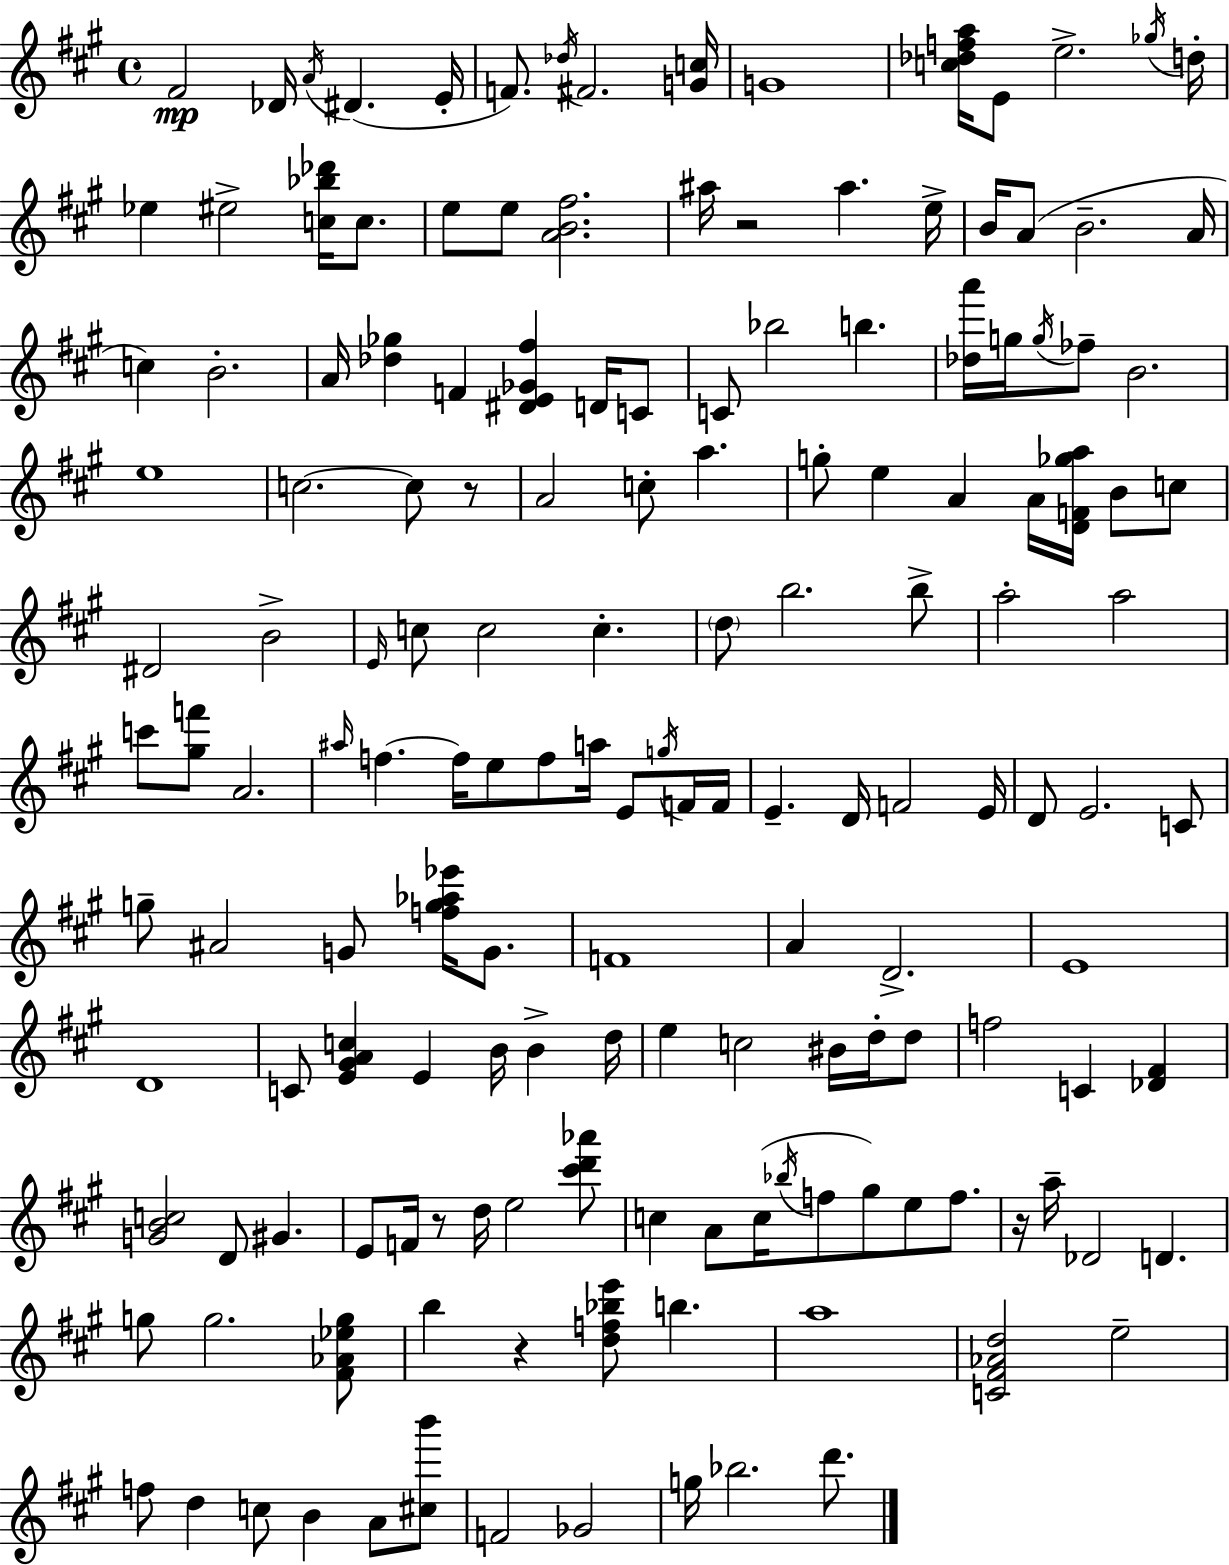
{
  \clef treble
  \time 4/4
  \defaultTimeSignature
  \key a \major
  fis'2\mp des'16 \acciaccatura { a'16 } dis'4.( e'16-. | f'8.) \acciaccatura { des''16 } fis'2. <g' c''>16 | g'1 | <c'' des'' f'' a''>16 e'8 e''2.-> \acciaccatura { ges''16 } d''16-. | \break ees''4 eis''2-> <c'' bes'' des'''>16 c''8. | e''8 e''8 <a' b' fis''>2. | ais''16 r2 ais''4. e''16-> | b'16 a'8( b'2.-- a'16 | \break c''4) b'2.-. | a'16 <des'' ges''>4 f'4 <dis' e' ges' fis''>4 d'16 c'8 | c'8 bes''2 b''4. | <des'' a'''>16 g''16 \acciaccatura { g''16 } fes''8-- b'2. | \break e''1 | c''2.~ c''8 r8 | a'2 c''8-. a''4. | g''8-. e''4 a'4 a'16 <d' f' ges'' a''>16 b'8 c''8 | \break dis'2 b'2-> | \grace { e'16 } c''8 c''2 c''4.-. | \parenthesize d''8 b''2. b''8-> | a''2-. a''2 | \break c'''8 <gis'' f'''>8 a'2. | \grace { ais''16 } f''4.~ f''16 e''8 f''8 a''16 e'8 \acciaccatura { g''16 } f'16 f'16 | e'4.-- d'16 f'2 e'16 | d'8 e'2. c'8 | \break g''8-- ais'2 g'8 <f'' g'' aes'' ees'''>16 g'8. | f'1 | a'4 d'2.-> | e'1 | \break d'1 | c'8 <e' gis' a' c''>4 e'4 b'16 b'4-> d''16 | e''4 c''2 bis'16 d''16-. d''8 | f''2 c'4 <des' fis'>4 | \break <g' b' c''>2 d'8 gis'4. | e'8 f'16 r8 d''16 e''2 <cis''' d''' aes'''>8 | c''4 a'8 c''16( \acciaccatura { bes''16 } f''8 gis''8) e''8 f''8. | r16 a''16-- des'2 d'4. | \break g''8 g''2. <fis' aes' ees'' g''>8 | b''4 r4 <d'' f'' bes'' e'''>8 b''4. | a''1 | <c' fis' aes' d''>2 e''2-- | \break f''8 d''4 c''8 b'4 a'8 <cis'' b'''>8 | f'2 ges'2 | g''16 bes''2. d'''8. | \bar "|."
}